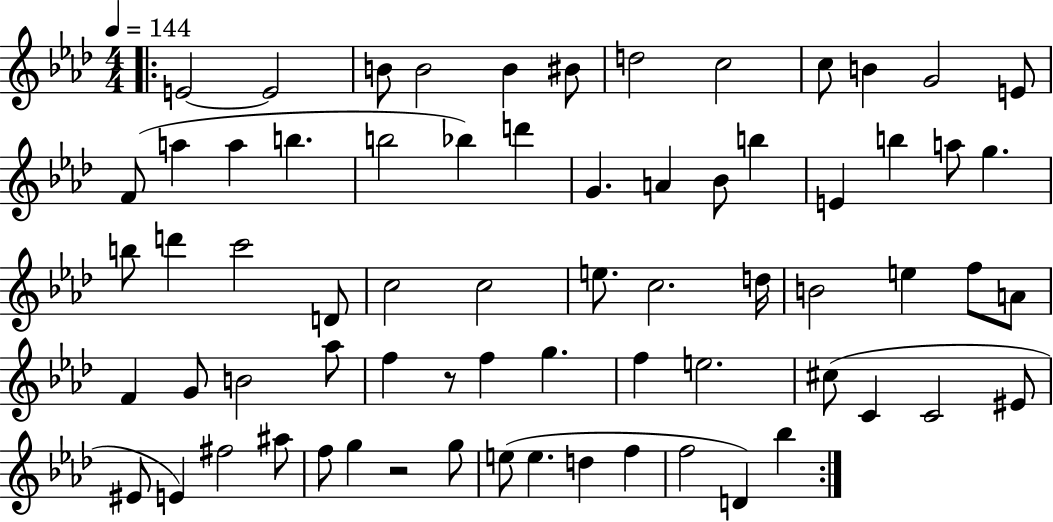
X:1
T:
M:4/4
L:1/8
Q:1/4=144
K:Ab
|: =E4- =E4 | =B =B4 =B2 ^B | =d4 c4 | c =B2 G4 =E |
(F =a2 =a2 =b3 | =b4 _b2) =d'2 | G3 =A2 B =b2 | =E2 =b2 =a g3 |
=b =d'2 c'4 =D | c4 c4 | =e3/2 c6 =d/2 | =B4 =e2 f =A |
F2 G =B4 a | f2 z f2 g3 | f2 =e6 | (^c =C2 =C4 ^E |
^E =E2) ^f4 ^a | f g2 z4 g | (=e =e3 =d2 f2 | f4 =D2) b2 :|